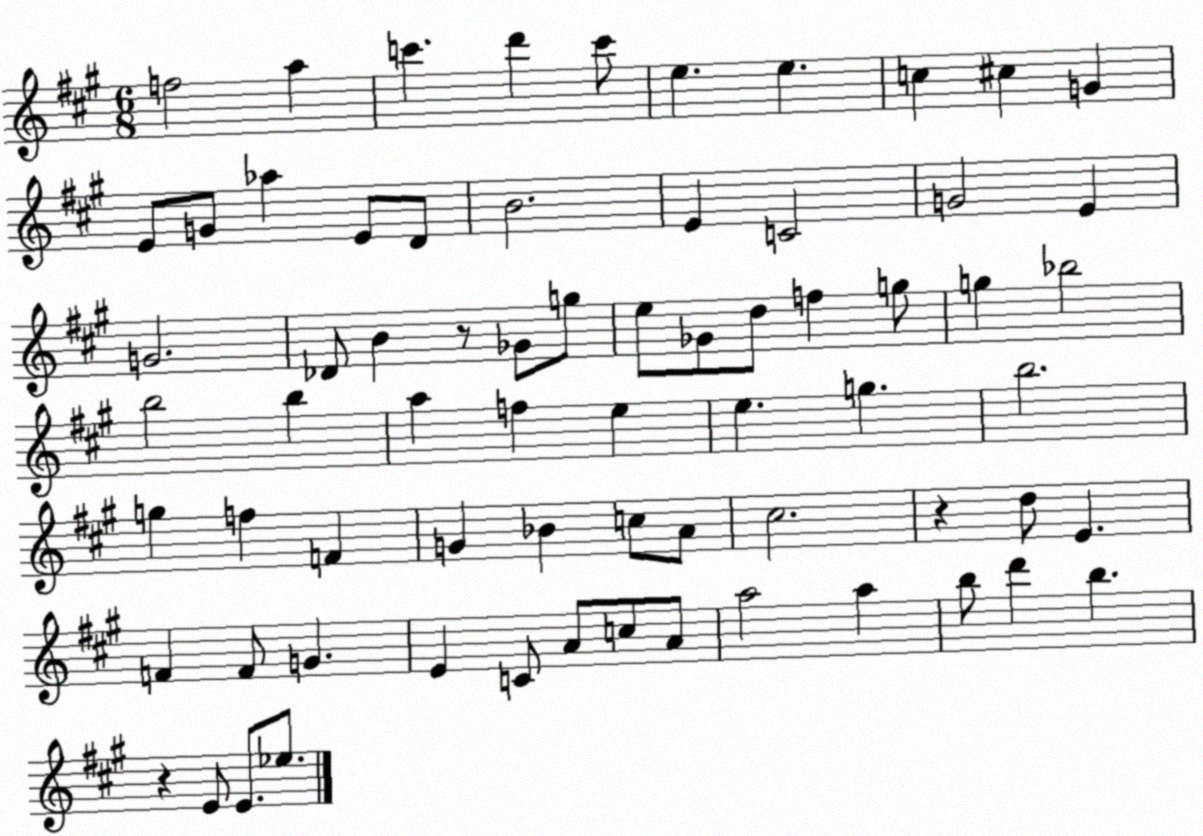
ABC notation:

X:1
T:
M:6/8
L:1/8
K:A
=f4 a2 | =c'3 d'2 =c' | e3 e3 | =c2 ^c2 =G2 |
E =G _a2 E D | B6 | E2 =C4 | =G4 E2 |
=G6 | _D B2 z _G =g | e _G d =f2 =g | =g2 _b4 |
b4 b2 | a2 =f2 e2 | e3 =g3 | b6 |
=g2 =f2 =F2 | =G2 _B2 =c A | c6 | z2 d E3 |
=F2 =F =G3 | E2 =C A =c A | a4 a2 | b d'2 b3 |
z2 E E3/2 _e3/2 |]